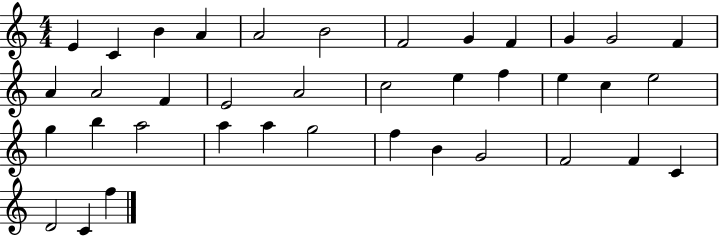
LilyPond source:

{
  \clef treble
  \numericTimeSignature
  \time 4/4
  \key c \major
  e'4 c'4 b'4 a'4 | a'2 b'2 | f'2 g'4 f'4 | g'4 g'2 f'4 | \break a'4 a'2 f'4 | e'2 a'2 | c''2 e''4 f''4 | e''4 c''4 e''2 | \break g''4 b''4 a''2 | a''4 a''4 g''2 | f''4 b'4 g'2 | f'2 f'4 c'4 | \break d'2 c'4 f''4 | \bar "|."
}